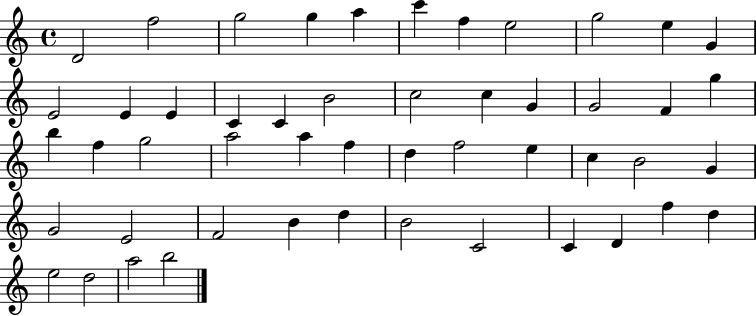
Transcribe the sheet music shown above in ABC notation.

X:1
T:
M:C
L:1/8
K:C
D4 f4 | g4 g2 a2 | c'2 f2 e4 | g4 e2 G2 |
E4 E2 E2 | C2 C2 B4 | c4 c2 G2 | G4 F2 g2 |
b2 f2 g4 | a4 a2 f2 | d2 f4 e2 | c2 B4 G2 |
G4 E4 | F4 B2 d2 | B4 C4 | C2 D2 f2 d2 |
e4 d4 | a4 b4 |]